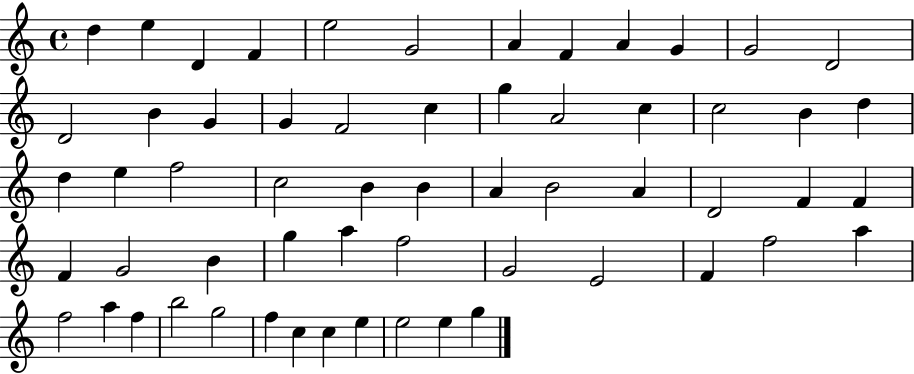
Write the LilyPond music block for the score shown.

{
  \clef treble
  \time 4/4
  \defaultTimeSignature
  \key c \major
  d''4 e''4 d'4 f'4 | e''2 g'2 | a'4 f'4 a'4 g'4 | g'2 d'2 | \break d'2 b'4 g'4 | g'4 f'2 c''4 | g''4 a'2 c''4 | c''2 b'4 d''4 | \break d''4 e''4 f''2 | c''2 b'4 b'4 | a'4 b'2 a'4 | d'2 f'4 f'4 | \break f'4 g'2 b'4 | g''4 a''4 f''2 | g'2 e'2 | f'4 f''2 a''4 | \break f''2 a''4 f''4 | b''2 g''2 | f''4 c''4 c''4 e''4 | e''2 e''4 g''4 | \break \bar "|."
}